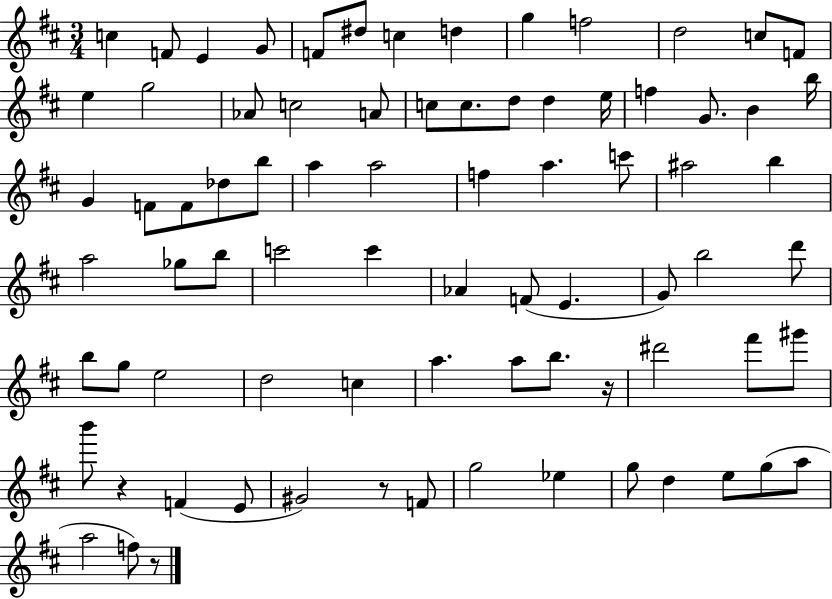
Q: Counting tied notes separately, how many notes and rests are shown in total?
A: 79